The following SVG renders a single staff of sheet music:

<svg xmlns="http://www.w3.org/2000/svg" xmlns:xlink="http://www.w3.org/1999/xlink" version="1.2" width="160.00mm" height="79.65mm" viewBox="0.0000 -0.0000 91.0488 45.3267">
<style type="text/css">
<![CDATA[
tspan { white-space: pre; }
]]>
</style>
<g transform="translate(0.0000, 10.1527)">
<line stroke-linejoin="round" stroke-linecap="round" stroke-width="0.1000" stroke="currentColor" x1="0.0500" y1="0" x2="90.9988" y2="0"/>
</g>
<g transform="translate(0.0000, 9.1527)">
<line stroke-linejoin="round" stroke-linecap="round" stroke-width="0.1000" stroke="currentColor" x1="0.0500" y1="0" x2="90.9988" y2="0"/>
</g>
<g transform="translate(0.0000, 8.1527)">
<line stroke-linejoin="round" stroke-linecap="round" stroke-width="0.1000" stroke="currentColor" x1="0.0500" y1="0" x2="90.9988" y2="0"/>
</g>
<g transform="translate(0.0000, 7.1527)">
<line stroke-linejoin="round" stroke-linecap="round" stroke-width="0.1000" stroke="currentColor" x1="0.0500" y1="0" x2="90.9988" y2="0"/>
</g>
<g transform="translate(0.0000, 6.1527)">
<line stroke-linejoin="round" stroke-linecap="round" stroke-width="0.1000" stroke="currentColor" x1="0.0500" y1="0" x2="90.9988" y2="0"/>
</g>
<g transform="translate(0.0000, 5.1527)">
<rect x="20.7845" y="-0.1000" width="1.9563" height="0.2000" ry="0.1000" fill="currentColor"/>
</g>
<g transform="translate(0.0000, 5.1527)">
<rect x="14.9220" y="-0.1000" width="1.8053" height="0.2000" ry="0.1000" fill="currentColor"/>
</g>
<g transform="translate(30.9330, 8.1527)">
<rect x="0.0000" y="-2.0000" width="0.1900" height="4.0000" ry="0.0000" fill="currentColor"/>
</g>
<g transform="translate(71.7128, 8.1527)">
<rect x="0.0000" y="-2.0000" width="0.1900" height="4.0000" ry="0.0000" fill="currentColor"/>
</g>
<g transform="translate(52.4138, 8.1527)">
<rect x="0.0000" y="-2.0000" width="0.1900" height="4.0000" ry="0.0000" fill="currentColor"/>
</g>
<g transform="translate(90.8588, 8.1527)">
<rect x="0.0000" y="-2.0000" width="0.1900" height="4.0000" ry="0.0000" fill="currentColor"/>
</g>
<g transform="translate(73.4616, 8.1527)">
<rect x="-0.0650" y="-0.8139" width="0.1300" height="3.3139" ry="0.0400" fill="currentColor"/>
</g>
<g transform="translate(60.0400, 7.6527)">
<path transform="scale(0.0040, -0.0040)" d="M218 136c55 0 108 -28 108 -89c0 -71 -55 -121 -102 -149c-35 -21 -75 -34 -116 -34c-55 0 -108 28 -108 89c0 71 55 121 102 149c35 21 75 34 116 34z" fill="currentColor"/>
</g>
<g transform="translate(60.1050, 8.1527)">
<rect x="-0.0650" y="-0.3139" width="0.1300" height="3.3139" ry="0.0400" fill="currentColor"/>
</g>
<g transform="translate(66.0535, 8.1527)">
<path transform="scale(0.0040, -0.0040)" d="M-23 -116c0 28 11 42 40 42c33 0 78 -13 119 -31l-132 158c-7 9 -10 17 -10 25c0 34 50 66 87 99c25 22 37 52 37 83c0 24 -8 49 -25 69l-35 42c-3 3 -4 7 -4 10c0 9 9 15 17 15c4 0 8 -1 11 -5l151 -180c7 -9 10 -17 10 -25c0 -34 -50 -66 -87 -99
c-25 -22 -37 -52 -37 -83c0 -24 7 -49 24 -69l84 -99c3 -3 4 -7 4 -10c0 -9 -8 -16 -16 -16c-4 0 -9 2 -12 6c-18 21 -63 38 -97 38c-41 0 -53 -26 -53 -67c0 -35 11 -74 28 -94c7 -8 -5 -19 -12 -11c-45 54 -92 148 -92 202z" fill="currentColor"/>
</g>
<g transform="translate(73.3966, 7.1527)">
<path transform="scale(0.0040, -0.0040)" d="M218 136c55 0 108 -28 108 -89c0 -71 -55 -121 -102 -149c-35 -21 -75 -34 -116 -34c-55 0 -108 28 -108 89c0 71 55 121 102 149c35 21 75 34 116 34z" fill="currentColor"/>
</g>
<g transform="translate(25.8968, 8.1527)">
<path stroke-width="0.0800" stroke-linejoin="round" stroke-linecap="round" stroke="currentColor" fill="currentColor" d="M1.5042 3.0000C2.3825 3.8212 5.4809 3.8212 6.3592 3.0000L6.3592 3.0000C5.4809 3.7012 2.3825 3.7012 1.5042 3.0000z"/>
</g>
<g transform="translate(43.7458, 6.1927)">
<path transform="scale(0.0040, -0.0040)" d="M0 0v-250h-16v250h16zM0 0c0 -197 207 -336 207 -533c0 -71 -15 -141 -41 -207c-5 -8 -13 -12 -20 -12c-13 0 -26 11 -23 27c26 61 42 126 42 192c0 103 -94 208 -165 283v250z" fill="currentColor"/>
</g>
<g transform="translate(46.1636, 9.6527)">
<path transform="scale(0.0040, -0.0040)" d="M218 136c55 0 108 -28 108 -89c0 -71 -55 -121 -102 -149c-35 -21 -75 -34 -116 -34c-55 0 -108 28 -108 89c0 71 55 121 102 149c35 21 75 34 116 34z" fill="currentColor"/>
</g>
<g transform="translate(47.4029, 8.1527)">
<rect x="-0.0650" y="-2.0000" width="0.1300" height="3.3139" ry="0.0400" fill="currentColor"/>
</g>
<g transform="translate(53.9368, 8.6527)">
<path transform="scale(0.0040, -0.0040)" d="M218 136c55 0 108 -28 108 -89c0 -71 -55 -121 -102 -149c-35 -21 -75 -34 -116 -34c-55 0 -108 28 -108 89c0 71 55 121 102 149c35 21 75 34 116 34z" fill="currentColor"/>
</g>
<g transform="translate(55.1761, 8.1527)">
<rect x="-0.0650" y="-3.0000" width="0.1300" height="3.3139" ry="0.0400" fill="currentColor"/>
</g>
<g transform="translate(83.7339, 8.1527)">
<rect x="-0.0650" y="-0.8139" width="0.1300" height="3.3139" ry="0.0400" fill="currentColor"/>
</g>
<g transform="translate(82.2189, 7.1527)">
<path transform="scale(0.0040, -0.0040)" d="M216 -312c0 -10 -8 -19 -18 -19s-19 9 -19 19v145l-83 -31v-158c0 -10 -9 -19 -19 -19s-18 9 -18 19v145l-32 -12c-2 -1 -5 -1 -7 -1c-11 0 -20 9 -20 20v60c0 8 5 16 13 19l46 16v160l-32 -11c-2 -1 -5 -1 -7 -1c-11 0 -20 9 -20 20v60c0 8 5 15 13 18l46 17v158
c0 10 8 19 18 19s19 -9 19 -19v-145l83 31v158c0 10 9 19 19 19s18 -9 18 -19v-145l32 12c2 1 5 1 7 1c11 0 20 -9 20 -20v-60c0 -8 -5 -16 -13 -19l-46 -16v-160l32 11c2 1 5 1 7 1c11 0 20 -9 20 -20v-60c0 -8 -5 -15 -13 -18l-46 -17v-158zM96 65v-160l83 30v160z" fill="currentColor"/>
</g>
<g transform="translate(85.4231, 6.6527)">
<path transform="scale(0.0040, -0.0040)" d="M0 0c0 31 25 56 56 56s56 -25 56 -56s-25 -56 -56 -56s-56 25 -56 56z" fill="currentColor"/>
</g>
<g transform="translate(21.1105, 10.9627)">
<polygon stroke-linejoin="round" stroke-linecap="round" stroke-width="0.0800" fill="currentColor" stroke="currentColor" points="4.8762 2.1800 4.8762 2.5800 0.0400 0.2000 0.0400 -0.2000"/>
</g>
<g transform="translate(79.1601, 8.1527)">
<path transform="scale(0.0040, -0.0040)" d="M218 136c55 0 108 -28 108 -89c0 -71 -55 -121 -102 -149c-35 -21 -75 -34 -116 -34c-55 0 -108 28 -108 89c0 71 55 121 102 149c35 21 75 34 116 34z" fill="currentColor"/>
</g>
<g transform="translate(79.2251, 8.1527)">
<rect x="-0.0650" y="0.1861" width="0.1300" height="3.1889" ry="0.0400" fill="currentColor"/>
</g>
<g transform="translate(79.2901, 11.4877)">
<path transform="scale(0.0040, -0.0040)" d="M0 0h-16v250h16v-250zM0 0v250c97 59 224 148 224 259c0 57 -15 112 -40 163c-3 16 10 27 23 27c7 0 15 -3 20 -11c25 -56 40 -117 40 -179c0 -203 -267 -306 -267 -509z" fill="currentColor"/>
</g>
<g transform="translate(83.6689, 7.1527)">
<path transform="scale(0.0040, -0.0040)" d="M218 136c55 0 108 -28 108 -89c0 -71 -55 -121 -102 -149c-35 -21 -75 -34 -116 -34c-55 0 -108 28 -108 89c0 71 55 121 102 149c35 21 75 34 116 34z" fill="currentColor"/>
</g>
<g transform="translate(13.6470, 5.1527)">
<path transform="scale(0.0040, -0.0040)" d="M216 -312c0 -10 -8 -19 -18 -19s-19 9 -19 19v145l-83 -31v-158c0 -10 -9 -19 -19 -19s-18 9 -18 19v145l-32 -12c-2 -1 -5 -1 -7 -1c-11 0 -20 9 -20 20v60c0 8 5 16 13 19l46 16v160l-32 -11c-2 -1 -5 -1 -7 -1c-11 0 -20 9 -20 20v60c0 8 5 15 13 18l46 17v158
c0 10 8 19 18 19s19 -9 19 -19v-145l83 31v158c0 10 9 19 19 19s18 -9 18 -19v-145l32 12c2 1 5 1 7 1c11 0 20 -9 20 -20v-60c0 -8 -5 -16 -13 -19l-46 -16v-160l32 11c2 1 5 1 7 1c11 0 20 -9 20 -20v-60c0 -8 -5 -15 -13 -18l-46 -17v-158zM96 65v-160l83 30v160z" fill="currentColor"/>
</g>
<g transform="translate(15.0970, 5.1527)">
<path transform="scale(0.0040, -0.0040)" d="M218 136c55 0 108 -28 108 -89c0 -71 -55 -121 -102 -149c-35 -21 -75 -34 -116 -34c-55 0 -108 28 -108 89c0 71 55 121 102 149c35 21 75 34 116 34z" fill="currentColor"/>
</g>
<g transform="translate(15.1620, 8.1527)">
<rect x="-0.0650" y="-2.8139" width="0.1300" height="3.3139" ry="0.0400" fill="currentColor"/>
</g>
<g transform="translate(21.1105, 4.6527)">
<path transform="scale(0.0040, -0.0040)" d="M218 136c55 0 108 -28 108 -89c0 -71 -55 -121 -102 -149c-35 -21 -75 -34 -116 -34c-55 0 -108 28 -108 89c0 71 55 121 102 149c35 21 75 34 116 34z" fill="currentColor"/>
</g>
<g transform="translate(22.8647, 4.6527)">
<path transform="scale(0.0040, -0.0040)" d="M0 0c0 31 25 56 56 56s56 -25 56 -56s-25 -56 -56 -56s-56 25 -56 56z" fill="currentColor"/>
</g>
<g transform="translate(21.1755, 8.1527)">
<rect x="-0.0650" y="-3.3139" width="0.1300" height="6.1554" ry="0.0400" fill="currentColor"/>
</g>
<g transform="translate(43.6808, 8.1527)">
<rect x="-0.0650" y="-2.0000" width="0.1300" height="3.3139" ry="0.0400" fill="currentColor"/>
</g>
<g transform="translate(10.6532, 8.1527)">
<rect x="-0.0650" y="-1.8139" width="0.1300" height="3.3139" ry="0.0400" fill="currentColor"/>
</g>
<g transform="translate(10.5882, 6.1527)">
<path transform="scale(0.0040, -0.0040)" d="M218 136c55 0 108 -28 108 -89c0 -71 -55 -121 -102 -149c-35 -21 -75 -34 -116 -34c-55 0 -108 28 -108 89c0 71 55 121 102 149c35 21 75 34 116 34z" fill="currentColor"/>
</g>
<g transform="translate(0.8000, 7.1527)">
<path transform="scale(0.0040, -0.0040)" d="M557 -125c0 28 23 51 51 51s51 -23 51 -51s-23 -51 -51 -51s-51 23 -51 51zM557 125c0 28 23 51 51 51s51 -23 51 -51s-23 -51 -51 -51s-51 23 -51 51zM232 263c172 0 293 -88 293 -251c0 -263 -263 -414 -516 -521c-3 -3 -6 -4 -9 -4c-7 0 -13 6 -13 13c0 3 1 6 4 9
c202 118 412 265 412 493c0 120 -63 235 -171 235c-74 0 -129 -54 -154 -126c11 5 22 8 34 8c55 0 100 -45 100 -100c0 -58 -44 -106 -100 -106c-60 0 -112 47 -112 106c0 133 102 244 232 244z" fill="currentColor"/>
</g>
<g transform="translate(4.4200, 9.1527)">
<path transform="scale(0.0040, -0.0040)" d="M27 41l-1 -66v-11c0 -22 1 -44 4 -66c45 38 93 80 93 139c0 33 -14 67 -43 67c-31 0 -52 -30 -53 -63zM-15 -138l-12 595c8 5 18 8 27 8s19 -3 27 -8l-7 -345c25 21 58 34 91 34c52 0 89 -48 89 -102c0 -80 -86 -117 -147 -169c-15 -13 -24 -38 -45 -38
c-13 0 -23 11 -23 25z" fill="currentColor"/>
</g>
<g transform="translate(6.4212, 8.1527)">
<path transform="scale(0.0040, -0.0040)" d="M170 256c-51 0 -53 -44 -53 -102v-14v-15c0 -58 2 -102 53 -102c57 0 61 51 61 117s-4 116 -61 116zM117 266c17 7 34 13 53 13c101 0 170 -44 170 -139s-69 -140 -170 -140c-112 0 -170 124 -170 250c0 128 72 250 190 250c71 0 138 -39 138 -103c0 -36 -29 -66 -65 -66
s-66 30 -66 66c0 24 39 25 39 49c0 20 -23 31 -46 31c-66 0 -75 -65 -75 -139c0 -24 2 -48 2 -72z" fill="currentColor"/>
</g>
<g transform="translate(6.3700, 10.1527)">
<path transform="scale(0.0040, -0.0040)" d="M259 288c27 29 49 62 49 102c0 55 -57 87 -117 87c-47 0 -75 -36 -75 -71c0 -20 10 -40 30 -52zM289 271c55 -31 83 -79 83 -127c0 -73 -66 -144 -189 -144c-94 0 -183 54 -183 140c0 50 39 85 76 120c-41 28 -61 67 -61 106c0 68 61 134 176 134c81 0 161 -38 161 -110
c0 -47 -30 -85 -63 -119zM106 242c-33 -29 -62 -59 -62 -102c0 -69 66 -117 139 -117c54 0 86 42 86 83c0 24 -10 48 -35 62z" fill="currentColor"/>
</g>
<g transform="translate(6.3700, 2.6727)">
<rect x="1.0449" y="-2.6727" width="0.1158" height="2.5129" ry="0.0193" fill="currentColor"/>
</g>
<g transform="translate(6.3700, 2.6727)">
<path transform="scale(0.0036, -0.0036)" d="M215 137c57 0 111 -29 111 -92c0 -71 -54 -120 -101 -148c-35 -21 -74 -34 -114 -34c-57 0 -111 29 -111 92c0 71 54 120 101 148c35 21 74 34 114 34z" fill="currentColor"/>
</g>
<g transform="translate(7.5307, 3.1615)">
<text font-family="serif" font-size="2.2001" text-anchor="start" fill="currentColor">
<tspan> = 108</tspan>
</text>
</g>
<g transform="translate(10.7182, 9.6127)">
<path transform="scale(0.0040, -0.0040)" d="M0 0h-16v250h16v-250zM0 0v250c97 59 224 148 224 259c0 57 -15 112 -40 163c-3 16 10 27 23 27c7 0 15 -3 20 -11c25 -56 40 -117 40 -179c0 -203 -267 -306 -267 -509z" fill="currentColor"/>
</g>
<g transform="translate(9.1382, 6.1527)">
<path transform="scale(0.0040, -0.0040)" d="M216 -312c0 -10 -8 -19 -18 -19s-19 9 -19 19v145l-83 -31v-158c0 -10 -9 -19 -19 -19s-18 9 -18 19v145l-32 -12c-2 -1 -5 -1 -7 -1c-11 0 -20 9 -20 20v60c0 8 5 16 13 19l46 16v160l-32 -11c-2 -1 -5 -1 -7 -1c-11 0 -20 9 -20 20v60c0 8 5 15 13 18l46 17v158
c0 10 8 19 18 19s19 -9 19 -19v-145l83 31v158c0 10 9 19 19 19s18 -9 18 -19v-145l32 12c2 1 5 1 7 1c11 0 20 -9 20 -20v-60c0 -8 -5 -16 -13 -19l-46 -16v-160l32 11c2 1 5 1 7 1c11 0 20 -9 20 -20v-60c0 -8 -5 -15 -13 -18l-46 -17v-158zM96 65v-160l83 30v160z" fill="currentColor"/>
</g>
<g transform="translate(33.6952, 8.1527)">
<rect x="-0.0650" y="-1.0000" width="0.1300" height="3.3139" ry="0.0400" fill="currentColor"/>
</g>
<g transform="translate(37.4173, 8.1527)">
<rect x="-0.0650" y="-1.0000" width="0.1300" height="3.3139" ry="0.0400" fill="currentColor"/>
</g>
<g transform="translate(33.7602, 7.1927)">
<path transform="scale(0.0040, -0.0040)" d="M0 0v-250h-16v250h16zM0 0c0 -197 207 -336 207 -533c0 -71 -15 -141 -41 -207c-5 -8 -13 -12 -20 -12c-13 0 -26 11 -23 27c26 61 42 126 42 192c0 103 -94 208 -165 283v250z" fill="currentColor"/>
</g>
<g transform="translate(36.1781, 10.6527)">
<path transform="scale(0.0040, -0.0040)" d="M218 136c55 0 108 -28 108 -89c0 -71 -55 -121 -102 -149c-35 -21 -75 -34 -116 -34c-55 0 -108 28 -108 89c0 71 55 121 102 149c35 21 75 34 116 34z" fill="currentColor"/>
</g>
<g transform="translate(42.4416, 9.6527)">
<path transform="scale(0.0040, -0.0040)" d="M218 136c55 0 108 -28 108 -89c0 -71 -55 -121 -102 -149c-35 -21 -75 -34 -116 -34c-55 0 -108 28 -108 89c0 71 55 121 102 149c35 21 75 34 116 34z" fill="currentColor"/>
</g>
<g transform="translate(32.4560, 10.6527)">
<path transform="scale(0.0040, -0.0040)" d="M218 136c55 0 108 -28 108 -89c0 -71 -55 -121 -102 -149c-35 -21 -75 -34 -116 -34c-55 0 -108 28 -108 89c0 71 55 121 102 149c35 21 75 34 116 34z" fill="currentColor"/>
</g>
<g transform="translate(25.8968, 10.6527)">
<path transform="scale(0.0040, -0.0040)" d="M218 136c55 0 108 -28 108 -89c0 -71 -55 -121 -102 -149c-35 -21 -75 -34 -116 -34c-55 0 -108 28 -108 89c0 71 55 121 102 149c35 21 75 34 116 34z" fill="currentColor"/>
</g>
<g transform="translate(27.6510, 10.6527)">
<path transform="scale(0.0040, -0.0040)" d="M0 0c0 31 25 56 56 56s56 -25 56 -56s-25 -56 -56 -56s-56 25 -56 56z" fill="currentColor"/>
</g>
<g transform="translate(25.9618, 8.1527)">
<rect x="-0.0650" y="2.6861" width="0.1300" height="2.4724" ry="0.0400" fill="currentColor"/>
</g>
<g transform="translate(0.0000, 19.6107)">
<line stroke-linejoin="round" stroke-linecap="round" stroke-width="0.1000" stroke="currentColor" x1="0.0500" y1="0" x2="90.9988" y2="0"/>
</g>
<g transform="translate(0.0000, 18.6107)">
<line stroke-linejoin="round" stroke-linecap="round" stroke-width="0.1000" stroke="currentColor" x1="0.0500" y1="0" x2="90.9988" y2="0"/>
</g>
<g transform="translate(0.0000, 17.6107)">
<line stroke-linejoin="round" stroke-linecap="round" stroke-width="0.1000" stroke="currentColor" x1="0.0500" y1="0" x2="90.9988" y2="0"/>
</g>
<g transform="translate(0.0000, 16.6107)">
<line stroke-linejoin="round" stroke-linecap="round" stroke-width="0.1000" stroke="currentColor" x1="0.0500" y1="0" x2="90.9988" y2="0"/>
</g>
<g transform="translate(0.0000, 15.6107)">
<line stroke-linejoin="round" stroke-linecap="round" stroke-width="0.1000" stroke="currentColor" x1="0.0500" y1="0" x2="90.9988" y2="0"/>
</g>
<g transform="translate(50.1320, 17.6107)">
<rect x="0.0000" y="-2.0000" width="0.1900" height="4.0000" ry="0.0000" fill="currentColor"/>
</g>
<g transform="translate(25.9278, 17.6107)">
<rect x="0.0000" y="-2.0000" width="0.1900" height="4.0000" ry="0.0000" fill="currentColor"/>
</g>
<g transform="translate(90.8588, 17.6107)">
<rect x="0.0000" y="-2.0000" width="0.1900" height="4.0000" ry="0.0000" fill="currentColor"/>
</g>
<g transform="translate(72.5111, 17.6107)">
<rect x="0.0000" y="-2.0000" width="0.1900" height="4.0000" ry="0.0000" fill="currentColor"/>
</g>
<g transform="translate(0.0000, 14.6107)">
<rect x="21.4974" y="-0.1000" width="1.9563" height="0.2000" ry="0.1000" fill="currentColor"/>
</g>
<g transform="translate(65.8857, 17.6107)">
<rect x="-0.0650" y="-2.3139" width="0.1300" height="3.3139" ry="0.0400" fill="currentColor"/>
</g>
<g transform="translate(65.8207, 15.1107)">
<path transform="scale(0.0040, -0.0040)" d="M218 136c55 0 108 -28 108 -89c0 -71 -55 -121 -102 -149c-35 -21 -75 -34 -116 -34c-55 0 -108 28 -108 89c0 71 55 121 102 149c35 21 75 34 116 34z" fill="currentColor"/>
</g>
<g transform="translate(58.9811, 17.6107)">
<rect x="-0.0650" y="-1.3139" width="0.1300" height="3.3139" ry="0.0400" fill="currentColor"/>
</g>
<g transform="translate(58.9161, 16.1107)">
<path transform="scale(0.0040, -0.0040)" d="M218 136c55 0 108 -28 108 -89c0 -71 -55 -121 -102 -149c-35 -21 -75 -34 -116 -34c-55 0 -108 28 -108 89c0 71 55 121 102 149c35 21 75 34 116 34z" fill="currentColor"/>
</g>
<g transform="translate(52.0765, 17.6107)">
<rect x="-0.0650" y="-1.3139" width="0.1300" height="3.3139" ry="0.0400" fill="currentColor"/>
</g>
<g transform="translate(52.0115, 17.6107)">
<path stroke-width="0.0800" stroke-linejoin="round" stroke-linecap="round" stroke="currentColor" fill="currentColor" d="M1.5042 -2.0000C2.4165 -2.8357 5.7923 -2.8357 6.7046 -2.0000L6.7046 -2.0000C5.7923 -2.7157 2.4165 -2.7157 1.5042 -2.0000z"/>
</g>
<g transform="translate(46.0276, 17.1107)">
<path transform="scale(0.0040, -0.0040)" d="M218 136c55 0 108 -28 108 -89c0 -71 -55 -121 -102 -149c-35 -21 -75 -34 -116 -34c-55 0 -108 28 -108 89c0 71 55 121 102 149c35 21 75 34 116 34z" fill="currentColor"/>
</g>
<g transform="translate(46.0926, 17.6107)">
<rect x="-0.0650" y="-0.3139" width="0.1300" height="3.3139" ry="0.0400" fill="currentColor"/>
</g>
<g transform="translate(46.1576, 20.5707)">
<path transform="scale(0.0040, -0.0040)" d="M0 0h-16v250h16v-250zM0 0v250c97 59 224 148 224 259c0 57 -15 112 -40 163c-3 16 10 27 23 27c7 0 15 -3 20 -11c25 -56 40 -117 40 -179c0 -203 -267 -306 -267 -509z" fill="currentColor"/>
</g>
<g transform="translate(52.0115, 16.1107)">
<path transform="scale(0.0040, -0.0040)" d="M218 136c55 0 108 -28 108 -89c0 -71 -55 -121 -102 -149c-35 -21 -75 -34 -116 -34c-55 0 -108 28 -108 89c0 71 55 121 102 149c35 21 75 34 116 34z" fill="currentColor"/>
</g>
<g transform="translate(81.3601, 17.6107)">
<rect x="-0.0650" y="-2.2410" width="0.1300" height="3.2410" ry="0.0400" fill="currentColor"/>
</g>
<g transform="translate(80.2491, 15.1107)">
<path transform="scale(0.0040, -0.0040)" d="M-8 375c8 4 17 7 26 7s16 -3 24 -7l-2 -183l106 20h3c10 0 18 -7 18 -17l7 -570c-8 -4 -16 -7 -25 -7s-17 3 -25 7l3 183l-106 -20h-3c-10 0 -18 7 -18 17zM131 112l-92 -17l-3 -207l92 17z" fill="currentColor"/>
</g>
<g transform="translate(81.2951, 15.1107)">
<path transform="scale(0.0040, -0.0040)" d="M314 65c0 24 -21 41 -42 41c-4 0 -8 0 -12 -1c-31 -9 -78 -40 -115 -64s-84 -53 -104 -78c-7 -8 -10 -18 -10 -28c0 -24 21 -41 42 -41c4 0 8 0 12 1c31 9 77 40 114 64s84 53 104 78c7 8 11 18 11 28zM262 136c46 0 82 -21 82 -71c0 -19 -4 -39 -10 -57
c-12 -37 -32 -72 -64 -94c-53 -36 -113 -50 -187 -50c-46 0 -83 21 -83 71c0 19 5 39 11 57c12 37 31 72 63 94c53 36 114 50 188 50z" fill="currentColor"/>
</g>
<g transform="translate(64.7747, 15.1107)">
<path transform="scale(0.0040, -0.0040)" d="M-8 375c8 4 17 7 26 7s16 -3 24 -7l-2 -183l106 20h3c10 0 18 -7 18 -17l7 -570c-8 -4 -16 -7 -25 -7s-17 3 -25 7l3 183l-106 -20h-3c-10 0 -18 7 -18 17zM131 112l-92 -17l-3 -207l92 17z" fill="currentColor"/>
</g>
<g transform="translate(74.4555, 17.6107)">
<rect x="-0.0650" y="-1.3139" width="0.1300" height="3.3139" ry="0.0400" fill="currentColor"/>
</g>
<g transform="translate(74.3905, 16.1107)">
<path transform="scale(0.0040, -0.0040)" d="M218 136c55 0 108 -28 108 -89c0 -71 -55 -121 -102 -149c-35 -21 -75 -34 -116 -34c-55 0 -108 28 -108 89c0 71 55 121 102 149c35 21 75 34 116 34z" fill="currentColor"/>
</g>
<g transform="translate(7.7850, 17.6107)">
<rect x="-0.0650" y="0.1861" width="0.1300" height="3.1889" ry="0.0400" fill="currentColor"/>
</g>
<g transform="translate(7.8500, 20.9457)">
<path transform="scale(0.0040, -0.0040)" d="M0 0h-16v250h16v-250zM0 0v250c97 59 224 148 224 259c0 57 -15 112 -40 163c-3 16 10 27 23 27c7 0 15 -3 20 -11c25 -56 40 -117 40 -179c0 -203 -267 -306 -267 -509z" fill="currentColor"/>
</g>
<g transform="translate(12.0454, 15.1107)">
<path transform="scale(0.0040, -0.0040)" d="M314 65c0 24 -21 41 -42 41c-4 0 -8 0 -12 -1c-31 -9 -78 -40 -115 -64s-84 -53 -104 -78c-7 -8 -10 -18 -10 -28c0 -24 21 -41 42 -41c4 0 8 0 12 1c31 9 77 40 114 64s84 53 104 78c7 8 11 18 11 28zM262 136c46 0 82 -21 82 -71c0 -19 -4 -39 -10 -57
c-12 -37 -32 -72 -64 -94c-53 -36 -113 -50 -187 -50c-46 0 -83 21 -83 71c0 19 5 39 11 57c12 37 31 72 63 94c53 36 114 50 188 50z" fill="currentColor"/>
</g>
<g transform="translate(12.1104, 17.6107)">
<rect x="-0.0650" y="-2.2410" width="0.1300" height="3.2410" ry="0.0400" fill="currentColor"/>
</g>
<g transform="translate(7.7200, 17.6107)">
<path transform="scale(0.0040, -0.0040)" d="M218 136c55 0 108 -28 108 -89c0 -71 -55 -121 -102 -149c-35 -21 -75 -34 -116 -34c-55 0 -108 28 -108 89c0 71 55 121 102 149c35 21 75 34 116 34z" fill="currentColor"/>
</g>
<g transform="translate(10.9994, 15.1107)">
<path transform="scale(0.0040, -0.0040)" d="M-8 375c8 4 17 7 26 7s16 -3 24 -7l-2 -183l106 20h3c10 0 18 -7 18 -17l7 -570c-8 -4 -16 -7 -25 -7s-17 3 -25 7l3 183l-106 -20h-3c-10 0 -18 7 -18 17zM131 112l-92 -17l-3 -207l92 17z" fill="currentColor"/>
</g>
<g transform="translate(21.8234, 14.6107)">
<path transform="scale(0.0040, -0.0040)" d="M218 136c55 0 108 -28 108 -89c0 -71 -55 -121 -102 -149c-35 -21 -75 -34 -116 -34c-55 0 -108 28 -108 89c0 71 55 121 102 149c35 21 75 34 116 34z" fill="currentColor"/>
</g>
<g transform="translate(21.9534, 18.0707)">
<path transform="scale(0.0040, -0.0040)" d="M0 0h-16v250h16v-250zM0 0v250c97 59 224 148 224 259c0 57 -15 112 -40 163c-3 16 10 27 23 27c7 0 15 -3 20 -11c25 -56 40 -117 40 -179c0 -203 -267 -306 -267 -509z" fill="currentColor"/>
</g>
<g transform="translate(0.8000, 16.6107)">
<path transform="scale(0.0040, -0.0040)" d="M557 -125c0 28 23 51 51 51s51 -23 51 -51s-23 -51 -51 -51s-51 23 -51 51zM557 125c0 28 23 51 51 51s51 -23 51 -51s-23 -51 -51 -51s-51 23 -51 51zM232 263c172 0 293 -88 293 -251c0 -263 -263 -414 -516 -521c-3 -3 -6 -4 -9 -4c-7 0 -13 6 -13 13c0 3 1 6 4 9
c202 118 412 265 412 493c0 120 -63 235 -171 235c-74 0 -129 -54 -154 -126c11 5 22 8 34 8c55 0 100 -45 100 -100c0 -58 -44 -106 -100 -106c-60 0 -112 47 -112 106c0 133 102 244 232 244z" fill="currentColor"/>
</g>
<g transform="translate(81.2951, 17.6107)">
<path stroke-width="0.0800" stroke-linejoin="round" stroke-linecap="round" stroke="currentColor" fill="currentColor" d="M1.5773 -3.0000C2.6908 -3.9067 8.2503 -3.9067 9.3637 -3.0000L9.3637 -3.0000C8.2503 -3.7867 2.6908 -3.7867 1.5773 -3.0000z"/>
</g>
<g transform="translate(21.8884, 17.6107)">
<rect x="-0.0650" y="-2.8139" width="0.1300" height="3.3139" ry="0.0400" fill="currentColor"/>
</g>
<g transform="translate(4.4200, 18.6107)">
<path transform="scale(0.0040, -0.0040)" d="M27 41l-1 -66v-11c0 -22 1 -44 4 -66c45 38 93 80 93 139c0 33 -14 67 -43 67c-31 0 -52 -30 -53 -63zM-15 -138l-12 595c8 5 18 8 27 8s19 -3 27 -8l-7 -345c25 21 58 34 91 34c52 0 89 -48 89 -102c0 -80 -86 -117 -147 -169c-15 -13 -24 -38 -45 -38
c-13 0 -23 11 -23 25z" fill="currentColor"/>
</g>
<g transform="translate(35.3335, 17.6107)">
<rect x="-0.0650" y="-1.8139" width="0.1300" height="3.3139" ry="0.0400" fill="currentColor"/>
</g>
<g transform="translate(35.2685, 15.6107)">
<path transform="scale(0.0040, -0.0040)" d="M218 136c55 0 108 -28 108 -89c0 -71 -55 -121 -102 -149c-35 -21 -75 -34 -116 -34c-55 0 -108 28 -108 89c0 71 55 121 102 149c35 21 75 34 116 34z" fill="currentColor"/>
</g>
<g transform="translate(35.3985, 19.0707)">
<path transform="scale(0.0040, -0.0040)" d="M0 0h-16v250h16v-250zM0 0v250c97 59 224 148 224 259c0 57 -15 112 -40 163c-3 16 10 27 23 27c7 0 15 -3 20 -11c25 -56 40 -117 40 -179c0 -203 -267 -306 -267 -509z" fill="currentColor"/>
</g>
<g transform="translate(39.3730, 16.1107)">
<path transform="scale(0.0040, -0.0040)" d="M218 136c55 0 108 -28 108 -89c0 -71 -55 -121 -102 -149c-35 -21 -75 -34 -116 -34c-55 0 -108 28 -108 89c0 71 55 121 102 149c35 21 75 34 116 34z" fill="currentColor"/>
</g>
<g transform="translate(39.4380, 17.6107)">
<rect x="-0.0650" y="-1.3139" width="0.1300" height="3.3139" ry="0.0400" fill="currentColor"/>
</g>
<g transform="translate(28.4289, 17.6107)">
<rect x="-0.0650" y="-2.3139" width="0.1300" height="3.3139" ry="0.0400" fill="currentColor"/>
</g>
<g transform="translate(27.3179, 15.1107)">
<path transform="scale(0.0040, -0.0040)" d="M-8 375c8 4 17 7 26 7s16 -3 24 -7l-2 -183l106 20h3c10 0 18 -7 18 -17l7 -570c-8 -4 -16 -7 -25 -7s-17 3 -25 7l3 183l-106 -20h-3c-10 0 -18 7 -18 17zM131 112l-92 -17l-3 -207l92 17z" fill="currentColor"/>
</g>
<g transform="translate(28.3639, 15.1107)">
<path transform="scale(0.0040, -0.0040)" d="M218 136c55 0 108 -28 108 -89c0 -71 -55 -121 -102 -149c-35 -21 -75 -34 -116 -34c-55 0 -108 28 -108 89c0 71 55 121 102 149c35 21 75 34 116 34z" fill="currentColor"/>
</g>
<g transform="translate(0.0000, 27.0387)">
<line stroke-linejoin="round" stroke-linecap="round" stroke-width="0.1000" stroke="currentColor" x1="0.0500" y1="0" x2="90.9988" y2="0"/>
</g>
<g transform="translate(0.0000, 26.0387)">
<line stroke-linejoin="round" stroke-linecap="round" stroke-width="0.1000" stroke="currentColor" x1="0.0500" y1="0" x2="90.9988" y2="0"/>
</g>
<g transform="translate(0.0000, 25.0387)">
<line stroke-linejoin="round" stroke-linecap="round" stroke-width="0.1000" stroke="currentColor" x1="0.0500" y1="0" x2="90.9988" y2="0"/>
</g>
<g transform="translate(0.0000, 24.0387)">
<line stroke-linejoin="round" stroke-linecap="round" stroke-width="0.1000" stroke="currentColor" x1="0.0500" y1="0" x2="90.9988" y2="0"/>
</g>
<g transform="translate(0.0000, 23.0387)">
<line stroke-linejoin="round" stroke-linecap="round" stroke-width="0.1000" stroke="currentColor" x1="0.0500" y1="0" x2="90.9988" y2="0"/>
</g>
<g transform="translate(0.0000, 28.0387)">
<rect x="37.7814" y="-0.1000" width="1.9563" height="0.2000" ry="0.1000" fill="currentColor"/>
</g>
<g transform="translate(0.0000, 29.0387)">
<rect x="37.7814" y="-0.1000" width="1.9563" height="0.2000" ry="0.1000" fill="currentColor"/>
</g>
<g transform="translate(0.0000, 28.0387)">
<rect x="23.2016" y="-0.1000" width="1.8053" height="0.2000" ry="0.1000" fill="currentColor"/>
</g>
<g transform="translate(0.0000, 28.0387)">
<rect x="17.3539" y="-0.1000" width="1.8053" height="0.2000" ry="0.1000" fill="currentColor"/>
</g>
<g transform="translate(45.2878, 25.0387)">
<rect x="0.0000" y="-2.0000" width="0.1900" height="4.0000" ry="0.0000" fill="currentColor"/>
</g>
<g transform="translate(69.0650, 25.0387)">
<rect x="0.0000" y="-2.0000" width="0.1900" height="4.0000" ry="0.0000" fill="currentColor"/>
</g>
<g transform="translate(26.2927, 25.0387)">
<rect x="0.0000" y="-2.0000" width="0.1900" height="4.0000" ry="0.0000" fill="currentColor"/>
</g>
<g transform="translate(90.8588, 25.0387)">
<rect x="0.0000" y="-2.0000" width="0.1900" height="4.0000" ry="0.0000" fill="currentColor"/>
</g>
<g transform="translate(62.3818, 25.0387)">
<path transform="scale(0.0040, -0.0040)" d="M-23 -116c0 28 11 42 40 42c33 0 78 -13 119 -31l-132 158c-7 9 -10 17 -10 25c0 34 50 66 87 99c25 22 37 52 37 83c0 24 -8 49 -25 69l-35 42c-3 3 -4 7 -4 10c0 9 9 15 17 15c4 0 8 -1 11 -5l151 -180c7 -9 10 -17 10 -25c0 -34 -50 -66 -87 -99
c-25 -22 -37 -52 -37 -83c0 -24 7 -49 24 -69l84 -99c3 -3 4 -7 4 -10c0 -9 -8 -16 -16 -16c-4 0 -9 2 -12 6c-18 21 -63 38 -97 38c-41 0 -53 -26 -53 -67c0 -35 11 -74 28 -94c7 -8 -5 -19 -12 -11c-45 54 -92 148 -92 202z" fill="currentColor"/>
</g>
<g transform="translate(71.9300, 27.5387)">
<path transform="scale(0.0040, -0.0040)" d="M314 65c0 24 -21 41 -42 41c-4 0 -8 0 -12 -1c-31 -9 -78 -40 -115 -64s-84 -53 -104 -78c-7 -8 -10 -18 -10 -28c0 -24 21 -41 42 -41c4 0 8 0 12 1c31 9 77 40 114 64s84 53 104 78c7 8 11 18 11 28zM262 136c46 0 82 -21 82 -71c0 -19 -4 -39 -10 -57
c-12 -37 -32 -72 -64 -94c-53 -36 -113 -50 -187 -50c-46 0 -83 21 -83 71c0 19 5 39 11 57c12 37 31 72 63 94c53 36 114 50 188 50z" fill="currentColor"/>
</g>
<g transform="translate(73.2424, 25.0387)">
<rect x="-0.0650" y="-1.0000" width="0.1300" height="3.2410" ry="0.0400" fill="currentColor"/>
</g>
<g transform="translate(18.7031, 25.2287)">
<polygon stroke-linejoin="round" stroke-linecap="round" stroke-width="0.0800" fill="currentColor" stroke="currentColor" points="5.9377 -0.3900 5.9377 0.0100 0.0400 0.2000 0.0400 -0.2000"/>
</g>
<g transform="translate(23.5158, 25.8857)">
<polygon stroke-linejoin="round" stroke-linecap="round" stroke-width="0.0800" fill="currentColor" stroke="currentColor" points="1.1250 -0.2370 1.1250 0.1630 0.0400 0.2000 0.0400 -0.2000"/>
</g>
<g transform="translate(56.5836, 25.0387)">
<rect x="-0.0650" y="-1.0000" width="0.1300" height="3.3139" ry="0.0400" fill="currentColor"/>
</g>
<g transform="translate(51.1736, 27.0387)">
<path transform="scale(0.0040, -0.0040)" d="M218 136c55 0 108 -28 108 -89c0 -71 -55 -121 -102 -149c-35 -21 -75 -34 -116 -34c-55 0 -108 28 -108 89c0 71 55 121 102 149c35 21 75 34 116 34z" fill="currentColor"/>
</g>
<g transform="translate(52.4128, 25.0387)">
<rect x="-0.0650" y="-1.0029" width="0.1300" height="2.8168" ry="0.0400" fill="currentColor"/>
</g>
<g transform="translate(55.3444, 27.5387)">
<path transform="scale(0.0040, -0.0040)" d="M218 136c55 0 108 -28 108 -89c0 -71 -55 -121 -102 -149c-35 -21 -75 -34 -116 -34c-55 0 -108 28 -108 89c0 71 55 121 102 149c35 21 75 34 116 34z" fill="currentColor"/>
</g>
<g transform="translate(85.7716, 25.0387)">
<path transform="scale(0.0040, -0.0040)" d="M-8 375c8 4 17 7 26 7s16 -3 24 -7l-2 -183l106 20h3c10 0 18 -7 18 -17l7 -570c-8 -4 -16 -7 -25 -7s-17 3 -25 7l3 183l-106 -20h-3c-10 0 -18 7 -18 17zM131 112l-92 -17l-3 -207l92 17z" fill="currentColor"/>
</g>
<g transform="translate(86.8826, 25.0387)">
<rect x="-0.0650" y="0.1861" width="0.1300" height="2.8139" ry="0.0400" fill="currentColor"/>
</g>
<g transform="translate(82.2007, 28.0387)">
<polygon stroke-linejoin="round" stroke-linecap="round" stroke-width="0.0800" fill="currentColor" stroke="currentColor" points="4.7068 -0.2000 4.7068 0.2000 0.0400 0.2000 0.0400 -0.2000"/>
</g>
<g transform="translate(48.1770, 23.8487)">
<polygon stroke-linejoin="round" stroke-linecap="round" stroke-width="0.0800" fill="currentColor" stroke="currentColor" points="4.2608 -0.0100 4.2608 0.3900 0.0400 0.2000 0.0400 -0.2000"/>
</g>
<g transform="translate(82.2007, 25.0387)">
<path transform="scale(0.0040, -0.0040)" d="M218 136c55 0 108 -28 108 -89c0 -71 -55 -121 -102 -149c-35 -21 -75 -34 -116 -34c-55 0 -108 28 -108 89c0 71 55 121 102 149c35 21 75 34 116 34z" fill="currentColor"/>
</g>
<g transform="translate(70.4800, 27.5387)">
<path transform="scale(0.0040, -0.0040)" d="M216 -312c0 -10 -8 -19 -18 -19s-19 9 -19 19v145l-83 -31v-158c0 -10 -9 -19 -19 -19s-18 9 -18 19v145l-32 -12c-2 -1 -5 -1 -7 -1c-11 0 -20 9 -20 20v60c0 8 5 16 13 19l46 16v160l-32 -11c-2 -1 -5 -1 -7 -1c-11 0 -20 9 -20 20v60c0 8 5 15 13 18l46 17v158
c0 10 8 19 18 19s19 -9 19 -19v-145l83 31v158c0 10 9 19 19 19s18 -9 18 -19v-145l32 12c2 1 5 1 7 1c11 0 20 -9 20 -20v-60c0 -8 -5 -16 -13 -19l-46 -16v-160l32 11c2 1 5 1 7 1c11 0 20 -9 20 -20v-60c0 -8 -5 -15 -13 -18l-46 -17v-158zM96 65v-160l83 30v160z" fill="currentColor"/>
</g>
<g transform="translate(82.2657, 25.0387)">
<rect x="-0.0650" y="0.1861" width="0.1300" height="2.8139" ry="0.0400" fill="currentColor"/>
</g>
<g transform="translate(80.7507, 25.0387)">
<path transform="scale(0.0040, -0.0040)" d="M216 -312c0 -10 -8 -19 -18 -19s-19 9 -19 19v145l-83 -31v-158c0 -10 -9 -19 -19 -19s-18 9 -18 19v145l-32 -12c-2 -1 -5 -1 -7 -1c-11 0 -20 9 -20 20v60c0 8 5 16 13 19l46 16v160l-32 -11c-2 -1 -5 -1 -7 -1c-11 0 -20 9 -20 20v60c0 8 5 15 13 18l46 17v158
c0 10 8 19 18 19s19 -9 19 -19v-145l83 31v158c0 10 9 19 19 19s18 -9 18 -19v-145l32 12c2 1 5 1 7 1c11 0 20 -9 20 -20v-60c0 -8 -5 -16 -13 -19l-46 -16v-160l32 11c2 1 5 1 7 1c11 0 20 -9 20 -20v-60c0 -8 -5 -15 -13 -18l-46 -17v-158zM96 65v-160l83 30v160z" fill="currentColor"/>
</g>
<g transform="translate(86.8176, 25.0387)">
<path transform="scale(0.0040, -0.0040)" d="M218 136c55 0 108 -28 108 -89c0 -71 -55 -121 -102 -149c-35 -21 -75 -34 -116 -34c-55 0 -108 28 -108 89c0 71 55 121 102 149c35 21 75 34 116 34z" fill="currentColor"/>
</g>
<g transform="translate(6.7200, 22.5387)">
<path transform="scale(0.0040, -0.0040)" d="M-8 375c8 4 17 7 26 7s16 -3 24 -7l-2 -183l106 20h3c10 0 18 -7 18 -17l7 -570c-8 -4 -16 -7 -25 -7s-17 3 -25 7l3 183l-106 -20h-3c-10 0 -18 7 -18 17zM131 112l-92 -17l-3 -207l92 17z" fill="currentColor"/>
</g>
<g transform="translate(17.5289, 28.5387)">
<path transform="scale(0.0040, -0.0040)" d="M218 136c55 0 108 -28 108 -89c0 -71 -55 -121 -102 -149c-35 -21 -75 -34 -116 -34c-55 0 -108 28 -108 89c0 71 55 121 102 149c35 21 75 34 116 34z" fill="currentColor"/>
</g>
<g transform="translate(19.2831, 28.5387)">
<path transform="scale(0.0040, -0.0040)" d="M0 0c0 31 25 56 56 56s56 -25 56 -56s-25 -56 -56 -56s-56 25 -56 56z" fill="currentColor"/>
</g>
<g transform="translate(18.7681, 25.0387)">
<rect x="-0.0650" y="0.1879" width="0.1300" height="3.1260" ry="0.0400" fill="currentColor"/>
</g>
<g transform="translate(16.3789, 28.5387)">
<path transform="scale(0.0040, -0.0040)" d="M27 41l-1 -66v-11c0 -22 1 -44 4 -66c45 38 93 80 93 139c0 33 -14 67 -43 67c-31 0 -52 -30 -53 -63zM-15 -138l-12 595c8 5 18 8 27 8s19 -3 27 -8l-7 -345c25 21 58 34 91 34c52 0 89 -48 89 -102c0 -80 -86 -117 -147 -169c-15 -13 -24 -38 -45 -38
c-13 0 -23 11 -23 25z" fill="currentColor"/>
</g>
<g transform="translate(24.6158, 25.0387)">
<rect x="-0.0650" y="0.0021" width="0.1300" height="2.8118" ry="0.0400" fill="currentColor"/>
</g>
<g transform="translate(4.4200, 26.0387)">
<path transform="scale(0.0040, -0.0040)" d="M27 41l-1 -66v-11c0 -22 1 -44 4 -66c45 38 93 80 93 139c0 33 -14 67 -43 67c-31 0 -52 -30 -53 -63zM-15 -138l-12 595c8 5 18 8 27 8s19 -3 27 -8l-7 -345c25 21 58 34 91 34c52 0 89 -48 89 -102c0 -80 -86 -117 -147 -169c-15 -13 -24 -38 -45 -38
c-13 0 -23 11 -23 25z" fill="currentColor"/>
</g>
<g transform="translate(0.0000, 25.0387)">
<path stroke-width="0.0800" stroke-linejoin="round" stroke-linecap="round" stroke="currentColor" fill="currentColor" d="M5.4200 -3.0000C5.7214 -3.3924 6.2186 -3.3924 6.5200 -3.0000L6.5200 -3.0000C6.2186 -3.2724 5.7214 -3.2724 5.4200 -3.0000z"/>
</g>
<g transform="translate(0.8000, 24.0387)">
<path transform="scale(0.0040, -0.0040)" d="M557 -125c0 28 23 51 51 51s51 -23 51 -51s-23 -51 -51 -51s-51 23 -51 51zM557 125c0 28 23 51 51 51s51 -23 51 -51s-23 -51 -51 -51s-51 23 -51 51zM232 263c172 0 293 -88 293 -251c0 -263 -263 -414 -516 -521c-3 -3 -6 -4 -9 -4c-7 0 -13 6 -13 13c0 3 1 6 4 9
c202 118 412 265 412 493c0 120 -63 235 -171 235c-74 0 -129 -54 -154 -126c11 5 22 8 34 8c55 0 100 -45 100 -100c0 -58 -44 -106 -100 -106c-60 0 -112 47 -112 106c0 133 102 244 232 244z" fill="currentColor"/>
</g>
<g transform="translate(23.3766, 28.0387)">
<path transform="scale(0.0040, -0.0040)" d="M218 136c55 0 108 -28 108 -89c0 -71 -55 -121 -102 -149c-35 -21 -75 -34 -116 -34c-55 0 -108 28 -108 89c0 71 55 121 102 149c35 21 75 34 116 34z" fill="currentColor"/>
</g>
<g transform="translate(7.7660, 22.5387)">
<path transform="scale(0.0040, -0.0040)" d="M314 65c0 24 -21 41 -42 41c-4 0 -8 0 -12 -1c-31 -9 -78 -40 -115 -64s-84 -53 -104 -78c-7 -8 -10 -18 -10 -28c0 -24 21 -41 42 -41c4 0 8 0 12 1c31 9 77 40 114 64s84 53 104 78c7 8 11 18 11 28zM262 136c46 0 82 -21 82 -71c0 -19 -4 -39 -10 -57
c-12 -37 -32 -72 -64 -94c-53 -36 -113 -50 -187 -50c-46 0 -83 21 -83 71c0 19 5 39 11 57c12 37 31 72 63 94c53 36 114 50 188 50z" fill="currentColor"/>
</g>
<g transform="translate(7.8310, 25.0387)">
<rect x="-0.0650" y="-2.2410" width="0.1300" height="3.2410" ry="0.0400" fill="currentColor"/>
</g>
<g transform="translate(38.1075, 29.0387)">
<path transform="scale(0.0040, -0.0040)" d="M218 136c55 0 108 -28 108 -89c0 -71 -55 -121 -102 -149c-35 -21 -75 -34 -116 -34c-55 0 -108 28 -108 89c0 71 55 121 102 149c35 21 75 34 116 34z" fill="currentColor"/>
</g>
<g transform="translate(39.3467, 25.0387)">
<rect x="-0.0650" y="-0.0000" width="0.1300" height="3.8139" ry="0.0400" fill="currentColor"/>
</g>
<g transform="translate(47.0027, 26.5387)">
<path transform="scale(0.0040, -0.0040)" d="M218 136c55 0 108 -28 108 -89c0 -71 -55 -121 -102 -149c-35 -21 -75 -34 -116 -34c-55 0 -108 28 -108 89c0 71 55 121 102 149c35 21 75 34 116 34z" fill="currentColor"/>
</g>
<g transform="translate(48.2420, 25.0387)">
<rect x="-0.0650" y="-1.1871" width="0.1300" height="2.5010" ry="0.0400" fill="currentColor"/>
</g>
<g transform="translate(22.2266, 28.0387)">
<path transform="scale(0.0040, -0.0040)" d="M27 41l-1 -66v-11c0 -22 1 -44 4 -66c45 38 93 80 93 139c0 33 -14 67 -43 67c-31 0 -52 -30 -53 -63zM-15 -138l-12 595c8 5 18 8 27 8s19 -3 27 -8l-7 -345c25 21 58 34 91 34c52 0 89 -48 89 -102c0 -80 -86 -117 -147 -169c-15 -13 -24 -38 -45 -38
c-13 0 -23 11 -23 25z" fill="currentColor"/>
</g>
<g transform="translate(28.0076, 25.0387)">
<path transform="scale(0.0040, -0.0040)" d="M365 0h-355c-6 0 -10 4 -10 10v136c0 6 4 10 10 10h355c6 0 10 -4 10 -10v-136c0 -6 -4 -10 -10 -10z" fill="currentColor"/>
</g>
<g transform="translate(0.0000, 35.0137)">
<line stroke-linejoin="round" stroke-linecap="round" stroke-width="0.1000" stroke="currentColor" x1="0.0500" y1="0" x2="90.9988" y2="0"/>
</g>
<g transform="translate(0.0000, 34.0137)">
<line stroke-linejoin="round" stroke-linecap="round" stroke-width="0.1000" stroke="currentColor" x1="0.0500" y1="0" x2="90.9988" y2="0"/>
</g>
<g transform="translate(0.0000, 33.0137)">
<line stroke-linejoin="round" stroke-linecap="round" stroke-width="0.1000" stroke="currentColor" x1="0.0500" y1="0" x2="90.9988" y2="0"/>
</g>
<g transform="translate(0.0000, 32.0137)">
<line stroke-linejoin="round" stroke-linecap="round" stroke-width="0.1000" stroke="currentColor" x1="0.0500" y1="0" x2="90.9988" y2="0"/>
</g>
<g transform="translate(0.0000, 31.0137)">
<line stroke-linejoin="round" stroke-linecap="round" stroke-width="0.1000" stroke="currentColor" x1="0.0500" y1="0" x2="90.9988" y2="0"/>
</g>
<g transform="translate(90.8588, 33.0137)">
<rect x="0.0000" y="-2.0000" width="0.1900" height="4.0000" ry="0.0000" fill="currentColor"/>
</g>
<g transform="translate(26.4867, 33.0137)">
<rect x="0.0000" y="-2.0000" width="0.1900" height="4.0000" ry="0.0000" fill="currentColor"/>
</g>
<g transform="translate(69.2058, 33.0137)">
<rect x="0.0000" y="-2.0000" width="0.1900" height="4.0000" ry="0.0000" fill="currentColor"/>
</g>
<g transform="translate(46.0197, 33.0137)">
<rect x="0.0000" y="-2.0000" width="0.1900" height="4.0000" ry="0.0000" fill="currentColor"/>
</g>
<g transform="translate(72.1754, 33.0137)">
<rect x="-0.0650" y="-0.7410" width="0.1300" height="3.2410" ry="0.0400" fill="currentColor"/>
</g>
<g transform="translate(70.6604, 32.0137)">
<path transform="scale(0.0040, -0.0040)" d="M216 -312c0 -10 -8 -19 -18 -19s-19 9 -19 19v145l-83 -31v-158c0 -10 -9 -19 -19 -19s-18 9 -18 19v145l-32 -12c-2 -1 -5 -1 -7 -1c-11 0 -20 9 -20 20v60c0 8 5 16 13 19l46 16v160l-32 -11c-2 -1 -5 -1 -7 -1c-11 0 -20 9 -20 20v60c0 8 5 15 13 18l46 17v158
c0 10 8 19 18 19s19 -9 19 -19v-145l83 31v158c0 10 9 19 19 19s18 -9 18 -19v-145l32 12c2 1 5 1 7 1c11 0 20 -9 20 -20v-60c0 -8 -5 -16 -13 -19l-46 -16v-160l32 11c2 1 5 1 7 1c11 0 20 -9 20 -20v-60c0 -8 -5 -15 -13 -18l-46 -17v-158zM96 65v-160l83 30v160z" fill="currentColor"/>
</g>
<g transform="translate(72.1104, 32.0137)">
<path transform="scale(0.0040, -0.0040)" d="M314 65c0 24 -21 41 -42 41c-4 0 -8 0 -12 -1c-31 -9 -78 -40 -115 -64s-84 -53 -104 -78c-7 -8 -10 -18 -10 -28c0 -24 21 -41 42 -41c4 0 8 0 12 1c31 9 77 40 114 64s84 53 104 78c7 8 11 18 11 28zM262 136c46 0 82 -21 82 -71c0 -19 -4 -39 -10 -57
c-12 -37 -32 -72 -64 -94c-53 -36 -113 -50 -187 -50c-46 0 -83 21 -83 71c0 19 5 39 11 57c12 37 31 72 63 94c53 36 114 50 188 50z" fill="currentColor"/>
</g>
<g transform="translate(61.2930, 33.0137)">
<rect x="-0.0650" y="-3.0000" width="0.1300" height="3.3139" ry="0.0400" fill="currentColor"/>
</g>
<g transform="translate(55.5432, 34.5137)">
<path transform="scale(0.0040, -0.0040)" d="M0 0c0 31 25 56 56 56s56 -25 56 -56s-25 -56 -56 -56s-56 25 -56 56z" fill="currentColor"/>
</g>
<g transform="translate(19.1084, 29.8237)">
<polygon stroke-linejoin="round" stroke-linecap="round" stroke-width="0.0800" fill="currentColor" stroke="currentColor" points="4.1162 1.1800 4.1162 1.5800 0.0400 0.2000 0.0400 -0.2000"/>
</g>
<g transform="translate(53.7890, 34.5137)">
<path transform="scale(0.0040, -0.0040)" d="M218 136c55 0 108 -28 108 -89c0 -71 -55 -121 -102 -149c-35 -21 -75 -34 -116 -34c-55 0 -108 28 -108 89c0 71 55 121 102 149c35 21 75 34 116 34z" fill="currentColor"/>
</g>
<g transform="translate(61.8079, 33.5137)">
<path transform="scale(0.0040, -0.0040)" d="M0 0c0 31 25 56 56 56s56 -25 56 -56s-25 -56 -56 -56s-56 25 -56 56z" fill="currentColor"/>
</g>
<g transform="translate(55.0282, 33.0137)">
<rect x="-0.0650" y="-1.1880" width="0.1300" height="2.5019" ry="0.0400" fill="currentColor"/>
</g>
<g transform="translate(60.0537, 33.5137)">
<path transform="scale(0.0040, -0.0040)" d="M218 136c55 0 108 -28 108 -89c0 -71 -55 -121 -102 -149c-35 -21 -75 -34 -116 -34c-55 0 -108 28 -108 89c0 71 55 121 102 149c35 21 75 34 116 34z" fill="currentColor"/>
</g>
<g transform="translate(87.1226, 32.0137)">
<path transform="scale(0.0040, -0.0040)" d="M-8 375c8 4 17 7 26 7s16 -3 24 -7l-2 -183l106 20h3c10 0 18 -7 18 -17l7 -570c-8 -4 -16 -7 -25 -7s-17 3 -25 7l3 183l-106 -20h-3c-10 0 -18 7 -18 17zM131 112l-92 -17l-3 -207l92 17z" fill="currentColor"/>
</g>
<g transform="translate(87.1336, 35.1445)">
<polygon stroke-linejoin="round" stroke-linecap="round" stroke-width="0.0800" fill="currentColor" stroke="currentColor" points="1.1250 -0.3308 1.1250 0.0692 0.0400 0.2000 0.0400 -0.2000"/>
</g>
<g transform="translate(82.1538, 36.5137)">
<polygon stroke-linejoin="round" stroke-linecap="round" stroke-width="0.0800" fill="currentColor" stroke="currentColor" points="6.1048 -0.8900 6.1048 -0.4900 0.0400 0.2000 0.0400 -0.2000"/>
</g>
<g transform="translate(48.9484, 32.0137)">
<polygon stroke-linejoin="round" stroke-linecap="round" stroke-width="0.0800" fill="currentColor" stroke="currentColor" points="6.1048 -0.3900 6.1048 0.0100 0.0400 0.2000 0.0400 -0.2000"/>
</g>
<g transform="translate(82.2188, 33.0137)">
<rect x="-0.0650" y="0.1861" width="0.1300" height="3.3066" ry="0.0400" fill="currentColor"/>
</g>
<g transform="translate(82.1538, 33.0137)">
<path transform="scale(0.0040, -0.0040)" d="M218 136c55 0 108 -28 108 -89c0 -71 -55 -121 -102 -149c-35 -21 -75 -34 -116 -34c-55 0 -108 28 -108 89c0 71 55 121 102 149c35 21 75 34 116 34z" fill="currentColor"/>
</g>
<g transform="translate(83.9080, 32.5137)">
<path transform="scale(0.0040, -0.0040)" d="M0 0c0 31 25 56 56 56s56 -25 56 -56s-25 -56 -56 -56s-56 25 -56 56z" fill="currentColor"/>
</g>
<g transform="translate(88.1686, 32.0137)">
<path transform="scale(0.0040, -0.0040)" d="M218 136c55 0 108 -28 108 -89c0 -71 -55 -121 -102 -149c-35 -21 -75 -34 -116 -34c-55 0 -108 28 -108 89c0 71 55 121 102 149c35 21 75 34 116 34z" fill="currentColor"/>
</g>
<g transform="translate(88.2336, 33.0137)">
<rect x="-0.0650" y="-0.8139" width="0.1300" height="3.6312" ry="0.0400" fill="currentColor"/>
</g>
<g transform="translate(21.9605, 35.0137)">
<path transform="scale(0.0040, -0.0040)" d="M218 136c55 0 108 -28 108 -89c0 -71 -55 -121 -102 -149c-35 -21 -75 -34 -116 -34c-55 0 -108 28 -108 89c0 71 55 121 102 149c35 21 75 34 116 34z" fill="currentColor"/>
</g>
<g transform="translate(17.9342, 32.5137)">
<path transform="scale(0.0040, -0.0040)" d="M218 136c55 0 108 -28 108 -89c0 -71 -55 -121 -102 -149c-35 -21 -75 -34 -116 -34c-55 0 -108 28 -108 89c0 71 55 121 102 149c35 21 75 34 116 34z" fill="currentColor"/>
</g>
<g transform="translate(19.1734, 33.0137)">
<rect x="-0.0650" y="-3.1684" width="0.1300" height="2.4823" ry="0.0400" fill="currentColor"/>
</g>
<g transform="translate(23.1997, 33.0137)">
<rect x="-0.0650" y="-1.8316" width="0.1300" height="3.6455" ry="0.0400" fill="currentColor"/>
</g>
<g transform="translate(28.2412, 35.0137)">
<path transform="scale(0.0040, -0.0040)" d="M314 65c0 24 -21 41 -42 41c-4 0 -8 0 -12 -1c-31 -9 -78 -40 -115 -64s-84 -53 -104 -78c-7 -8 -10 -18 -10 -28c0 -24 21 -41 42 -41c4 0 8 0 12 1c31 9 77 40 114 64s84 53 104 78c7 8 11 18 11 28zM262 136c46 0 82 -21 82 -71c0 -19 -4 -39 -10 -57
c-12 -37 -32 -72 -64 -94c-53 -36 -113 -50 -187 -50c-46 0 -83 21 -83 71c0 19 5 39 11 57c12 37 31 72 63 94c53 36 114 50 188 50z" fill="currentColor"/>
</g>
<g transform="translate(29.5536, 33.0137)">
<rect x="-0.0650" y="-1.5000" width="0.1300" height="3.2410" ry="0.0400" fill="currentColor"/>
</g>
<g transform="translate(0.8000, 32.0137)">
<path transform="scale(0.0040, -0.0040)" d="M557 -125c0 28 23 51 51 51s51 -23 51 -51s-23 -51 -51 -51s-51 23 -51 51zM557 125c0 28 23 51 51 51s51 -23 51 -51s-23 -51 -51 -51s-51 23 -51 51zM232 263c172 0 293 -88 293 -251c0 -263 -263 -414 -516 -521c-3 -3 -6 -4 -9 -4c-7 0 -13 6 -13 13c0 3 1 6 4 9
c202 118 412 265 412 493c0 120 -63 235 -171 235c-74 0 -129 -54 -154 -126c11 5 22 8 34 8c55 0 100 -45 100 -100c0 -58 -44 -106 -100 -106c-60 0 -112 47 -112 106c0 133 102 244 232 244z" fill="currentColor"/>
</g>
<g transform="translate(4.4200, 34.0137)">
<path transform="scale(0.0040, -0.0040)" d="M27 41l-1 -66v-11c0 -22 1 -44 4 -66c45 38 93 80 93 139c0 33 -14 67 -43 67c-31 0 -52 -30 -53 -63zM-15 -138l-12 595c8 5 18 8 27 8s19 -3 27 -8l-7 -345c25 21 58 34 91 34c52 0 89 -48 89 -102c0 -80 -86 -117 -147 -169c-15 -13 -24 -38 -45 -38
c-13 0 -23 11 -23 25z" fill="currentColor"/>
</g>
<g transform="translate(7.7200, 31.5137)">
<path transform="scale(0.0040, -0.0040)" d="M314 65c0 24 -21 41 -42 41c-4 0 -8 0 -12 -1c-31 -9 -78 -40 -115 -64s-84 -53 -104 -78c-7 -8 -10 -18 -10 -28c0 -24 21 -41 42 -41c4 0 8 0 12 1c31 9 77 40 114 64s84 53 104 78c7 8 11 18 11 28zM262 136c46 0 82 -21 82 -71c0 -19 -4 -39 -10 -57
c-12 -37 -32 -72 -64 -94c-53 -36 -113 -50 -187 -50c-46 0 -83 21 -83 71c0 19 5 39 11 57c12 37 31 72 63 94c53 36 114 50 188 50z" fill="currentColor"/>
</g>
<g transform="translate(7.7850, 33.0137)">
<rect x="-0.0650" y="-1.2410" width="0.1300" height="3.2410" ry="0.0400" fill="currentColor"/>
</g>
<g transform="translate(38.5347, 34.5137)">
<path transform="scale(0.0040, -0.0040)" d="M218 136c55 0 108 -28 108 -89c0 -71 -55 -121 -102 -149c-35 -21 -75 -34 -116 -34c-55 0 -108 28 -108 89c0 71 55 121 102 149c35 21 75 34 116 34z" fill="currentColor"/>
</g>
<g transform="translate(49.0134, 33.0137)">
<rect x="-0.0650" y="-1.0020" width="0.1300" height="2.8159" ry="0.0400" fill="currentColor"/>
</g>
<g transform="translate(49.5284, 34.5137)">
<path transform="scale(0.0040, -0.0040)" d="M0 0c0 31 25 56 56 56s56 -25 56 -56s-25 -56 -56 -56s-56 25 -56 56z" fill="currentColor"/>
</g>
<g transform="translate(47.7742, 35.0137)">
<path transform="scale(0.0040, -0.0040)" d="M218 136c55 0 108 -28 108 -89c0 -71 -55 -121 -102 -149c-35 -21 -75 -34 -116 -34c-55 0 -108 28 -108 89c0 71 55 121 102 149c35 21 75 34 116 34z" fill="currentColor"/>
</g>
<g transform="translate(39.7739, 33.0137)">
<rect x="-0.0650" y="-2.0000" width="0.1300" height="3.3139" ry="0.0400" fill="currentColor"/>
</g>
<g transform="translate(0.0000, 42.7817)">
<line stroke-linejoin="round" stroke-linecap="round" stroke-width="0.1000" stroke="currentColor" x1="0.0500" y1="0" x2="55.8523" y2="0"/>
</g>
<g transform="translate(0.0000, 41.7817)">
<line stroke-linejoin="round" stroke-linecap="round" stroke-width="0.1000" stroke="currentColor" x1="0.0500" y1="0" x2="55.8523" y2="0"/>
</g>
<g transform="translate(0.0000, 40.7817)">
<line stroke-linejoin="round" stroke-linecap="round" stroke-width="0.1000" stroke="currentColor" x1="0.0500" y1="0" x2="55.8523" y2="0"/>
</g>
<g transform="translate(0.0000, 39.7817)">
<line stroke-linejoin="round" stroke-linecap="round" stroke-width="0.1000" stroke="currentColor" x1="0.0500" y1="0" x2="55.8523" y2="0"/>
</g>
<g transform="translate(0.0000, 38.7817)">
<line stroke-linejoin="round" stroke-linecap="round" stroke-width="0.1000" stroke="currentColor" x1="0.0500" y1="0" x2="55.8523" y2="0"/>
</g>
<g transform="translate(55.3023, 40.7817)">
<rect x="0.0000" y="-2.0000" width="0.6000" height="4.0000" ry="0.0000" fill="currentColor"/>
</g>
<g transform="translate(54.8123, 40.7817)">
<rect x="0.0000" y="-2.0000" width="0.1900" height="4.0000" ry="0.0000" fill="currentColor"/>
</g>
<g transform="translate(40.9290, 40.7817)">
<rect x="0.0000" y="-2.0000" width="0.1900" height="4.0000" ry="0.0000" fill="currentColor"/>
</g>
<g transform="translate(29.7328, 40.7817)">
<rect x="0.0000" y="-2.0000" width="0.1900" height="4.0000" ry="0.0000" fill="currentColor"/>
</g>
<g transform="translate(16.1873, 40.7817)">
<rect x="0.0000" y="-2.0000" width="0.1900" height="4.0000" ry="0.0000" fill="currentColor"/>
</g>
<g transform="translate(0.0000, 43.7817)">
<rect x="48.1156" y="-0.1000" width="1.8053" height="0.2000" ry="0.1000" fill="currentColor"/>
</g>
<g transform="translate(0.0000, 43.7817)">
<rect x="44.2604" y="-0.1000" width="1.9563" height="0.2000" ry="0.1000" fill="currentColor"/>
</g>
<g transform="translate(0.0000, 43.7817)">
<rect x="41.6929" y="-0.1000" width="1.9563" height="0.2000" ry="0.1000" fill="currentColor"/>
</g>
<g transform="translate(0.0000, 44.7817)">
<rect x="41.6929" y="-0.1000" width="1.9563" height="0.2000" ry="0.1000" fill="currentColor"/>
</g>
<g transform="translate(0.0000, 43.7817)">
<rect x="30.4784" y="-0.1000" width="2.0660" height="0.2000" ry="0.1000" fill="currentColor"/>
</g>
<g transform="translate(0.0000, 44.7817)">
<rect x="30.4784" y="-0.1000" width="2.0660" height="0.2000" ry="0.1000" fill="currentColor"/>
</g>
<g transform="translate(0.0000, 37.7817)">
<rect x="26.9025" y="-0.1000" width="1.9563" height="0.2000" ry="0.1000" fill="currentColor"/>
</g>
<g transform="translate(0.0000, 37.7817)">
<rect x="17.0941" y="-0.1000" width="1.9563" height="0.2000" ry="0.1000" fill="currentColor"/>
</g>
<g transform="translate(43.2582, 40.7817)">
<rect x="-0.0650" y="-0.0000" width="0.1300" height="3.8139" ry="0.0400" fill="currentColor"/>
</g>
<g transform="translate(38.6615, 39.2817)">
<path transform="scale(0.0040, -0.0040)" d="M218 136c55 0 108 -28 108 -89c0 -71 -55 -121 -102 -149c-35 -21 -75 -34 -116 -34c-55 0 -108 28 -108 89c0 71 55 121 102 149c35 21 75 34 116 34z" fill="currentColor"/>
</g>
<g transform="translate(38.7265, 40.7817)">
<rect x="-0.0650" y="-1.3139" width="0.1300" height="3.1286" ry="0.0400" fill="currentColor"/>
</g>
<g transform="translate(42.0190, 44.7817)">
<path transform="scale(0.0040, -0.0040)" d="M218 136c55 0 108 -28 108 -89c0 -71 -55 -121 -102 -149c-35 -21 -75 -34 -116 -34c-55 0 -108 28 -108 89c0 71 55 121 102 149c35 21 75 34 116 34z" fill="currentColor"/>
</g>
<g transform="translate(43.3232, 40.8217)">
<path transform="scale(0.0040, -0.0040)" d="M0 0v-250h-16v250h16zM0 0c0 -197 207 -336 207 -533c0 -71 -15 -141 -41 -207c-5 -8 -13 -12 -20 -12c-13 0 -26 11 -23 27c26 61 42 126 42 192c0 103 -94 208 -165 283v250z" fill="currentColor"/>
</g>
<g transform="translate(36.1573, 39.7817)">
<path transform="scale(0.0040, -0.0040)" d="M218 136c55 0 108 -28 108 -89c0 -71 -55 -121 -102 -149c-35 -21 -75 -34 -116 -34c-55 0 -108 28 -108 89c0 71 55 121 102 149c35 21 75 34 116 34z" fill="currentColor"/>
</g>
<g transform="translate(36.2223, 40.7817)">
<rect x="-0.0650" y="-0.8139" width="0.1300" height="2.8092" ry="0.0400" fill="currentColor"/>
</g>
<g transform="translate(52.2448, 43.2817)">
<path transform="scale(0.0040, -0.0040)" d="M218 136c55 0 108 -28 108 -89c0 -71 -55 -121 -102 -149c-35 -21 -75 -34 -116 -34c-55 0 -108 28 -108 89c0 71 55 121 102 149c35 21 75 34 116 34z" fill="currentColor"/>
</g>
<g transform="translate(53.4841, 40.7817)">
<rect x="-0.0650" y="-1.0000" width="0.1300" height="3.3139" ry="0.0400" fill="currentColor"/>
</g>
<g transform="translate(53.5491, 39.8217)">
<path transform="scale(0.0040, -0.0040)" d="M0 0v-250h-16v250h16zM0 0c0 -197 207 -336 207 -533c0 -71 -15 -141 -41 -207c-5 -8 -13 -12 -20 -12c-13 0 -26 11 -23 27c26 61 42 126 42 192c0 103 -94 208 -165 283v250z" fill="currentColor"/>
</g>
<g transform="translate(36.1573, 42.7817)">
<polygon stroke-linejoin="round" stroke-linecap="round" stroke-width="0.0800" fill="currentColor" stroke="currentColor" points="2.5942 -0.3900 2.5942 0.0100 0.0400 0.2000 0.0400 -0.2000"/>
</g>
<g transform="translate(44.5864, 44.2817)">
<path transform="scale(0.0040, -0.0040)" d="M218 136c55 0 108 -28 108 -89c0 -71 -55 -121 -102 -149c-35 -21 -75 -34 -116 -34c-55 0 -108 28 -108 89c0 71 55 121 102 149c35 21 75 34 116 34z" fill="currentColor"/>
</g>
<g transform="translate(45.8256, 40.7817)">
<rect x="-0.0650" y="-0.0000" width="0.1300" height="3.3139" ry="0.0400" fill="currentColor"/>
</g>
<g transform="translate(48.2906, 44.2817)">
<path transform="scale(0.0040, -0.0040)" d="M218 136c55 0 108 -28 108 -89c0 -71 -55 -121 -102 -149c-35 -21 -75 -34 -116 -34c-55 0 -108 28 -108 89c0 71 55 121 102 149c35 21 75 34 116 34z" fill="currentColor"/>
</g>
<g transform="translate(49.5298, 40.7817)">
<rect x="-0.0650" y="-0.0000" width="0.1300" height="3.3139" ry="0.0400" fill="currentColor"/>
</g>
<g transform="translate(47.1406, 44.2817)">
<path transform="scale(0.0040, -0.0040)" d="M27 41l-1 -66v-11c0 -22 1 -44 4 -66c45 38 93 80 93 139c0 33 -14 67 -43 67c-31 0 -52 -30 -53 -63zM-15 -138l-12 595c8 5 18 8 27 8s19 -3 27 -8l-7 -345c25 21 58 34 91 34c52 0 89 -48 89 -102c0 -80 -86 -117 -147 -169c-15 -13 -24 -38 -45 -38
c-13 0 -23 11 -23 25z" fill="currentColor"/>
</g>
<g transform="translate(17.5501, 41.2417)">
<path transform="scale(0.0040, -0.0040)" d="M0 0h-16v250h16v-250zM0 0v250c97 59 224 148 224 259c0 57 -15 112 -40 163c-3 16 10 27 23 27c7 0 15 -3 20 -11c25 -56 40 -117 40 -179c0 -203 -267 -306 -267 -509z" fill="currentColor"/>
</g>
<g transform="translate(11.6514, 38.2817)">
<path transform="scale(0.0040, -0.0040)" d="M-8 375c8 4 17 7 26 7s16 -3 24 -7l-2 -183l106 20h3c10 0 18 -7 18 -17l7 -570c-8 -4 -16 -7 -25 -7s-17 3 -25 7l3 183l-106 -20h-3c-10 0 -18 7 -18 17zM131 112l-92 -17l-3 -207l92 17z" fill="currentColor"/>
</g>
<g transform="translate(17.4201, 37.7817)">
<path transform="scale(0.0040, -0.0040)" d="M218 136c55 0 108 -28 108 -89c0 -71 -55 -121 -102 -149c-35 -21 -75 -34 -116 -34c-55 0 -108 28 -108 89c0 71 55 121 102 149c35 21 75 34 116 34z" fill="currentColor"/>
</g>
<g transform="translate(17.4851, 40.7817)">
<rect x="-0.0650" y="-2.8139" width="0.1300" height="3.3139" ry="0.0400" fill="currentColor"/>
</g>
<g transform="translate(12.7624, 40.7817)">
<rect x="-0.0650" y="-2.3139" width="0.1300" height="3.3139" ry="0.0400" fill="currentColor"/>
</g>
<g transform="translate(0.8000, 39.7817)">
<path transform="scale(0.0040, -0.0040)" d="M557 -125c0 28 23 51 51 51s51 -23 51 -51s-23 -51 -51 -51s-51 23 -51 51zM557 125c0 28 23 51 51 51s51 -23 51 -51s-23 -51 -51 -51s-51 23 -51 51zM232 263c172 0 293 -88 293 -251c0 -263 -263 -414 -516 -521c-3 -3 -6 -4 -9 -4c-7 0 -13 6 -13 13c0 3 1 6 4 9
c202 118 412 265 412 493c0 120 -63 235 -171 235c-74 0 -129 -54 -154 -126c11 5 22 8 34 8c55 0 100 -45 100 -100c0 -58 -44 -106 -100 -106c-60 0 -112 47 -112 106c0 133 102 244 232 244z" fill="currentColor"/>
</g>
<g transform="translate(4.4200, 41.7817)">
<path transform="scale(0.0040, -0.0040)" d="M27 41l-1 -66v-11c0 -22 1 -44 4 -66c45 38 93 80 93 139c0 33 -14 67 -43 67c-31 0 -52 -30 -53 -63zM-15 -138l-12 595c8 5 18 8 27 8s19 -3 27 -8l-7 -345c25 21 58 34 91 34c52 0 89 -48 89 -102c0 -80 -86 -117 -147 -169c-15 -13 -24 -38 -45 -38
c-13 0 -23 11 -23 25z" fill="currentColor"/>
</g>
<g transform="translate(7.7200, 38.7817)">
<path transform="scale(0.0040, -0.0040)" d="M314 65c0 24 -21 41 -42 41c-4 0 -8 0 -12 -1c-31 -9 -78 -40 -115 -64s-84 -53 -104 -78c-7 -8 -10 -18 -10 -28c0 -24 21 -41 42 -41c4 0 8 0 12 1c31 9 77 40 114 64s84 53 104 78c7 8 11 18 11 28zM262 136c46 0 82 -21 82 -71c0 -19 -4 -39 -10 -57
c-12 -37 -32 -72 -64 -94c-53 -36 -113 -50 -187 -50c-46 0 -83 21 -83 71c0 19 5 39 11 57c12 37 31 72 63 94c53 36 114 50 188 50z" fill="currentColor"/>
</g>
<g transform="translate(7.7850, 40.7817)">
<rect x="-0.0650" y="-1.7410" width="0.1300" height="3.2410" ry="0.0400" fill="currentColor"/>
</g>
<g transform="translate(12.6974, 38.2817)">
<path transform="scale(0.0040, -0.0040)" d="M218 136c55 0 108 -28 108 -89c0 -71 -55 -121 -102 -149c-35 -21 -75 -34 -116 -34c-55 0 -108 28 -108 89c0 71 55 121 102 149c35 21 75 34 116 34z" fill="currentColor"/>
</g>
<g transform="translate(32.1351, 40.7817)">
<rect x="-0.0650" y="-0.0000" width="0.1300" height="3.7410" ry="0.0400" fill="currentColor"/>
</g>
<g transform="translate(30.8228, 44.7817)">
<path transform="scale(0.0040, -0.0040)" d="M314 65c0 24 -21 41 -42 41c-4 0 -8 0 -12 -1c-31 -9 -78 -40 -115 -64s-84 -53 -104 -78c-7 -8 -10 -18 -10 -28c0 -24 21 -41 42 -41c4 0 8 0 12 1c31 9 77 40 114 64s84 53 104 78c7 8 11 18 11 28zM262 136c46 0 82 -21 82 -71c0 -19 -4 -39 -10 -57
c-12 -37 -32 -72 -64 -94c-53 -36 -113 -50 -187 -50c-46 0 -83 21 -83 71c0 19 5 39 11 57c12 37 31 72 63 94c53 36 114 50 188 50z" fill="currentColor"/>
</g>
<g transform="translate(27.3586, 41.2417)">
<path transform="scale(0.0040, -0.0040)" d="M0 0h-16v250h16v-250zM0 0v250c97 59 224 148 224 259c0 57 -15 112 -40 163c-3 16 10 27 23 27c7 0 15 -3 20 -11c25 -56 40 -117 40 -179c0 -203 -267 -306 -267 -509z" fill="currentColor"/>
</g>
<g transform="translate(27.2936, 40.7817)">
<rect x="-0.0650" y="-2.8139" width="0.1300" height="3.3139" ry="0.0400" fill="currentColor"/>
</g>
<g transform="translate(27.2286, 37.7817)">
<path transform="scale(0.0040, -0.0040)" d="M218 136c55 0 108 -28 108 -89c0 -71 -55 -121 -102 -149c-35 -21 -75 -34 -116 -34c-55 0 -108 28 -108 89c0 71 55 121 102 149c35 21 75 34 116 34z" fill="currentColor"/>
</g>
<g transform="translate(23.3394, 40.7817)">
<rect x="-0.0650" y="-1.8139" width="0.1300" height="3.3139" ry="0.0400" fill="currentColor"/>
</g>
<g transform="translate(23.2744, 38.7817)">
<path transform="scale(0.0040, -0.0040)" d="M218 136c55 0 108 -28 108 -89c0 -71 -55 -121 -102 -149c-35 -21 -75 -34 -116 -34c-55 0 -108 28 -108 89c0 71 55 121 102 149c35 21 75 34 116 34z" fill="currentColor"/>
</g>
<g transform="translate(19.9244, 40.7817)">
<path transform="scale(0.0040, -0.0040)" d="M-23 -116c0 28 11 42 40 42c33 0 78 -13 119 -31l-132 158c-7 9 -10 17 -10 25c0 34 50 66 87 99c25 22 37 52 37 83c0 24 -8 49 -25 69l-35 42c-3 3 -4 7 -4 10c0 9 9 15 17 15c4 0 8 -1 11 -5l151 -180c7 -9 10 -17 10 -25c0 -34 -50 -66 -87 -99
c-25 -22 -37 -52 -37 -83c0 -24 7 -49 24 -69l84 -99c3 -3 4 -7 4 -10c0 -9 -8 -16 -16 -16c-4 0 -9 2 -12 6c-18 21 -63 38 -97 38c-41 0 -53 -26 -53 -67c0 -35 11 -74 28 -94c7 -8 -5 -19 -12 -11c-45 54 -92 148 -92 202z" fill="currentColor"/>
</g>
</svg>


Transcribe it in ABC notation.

X:1
T:
M:6/8
L:1/8
Q:1/4=108
K:F clef=bass
^A, ^C2 D3/2 F,,3/2- | F,, F,,2 A,, A,,2 | C,2 E,2 z2 | F,2 D, ^F,3 |
D, =B,4 C | =B,2 A, G,2 E, | G,2- G,2 =B,2 | G,2 =B,4- |
=B,4 _D,,3/2 _E,,/2 | z4 C,,2 | A,, G,, F,,2 z2 | ^F,,4 ^D, =D, |
G,4 E, G,, | G,,4 A,,2 | G,,3/2 A,,3/2 C,3 | ^F,4 D,3/2 =F,/2 |
A,4 =B,2 | C z2 A,2 C | C,,4 F, G, | C,, D,,2 _D,,2 F,, |]